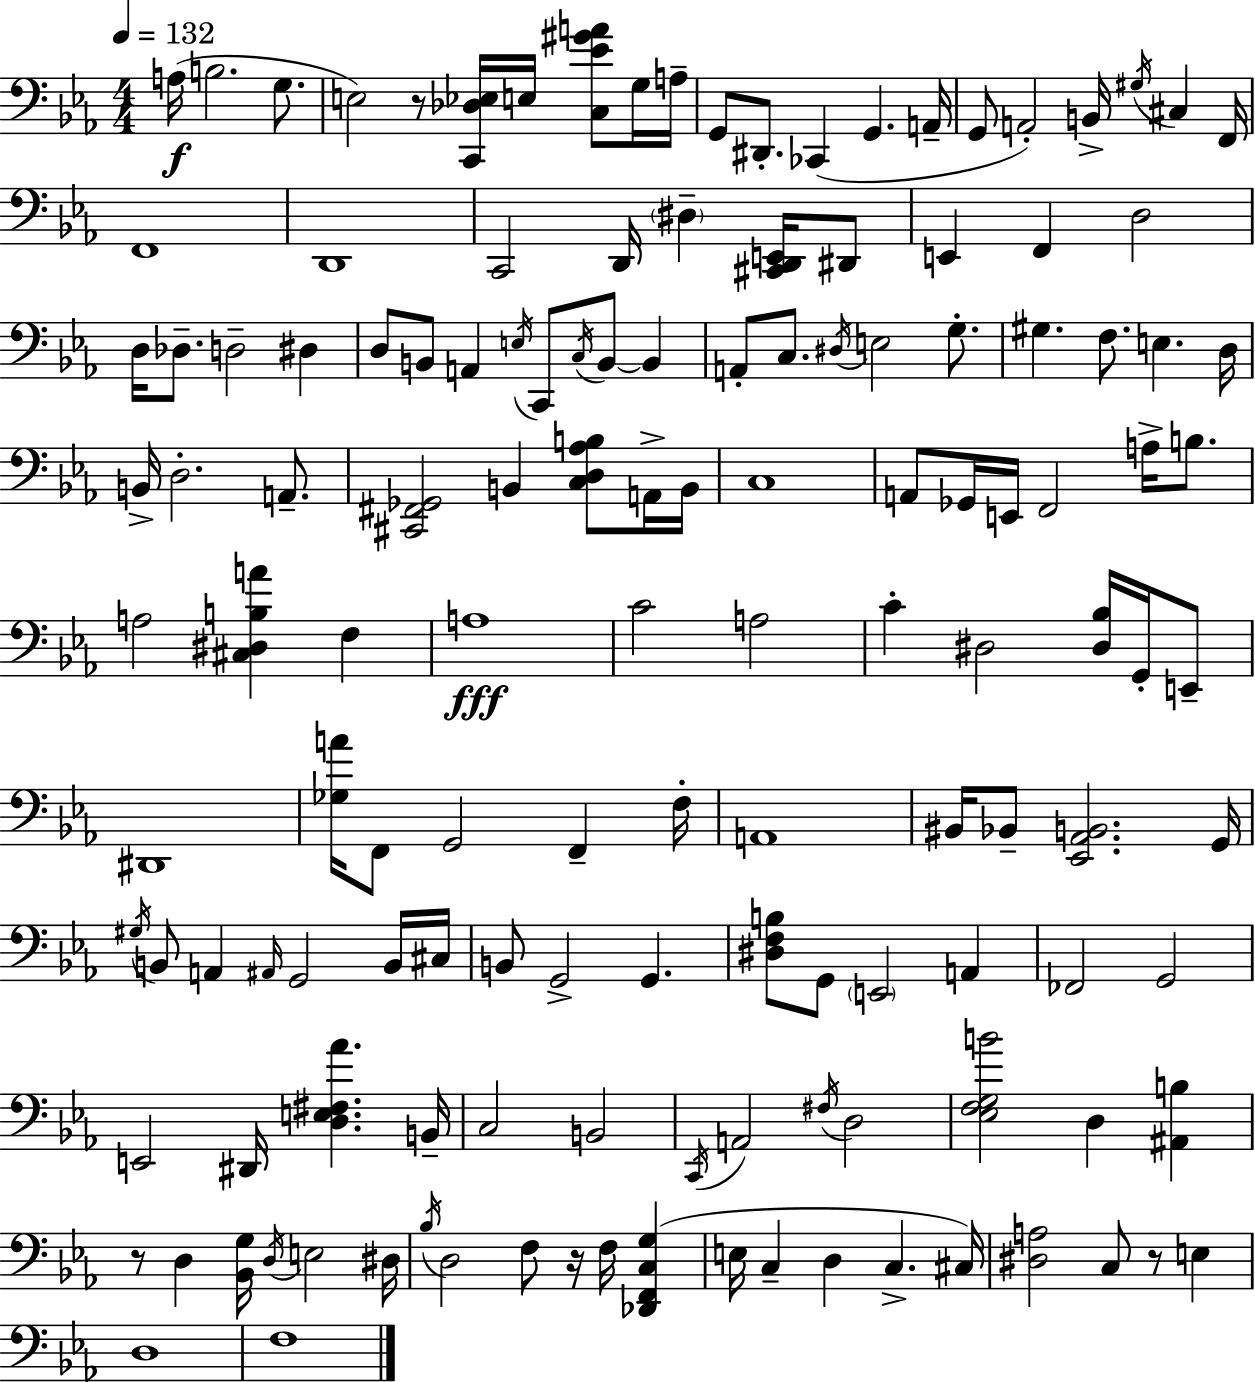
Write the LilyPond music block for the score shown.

{
  \clef bass
  \numericTimeSignature
  \time 4/4
  \key c \minor
  \tempo 4 = 132
  a16(\f b2. g8. | e2) r8 <c, des ees>16 e16 <c ees' gis' a'>8 g16 a16-- | g,8 dis,8.-. ces,4( g,4. a,16-- | g,8 a,2-.) b,16-> \acciaccatura { gis16 } cis4 f,16 | \break f,1 | d,1 | c,2 d,16 \parenthesize dis4-- <cis, d, e,>16 dis,8 | e,4 f,4 d2 | \break d16 des8.-- d2-- dis4 | d8 b,8 a,4 \acciaccatura { e16 } c,8 \acciaccatura { c16 } b,8~ b,4 | a,8-. c8. \acciaccatura { dis16 } e2 g8.-. | gis4. f8. e4. d16 | \break b,16-> d2.-. a,8.-- | <cis, fis, ges,>2 b,4 <c d aes b>8 a,16-> b,16 | c1 | a,8 ges,16 e,16 f,2 a16-> b8. | \break a2 <cis dis b a'>4 f4 | a1\fff | c'2 a2 | c'4-. dis2 <dis bes>16 g,16-. e,8-- | \break dis,1 | <ges a'>16 f,8 g,2 f,4-- f16-. | a,1 | bis,16 bes,8-- <ees, aes, b,>2. g,16 | \break \acciaccatura { gis16 } b,8 a,4 \grace { ais,16 } g,2 b,16 cis16 | b,8 g,2-> g,4. | <dis f b>8 g,8 \parenthesize e,2 a,4 | fes,2 g,2 | \break e,2 dis,16 <d e fis aes'>4. b,16-- | c2 b,2 | \acciaccatura { c,16 } a,2 \acciaccatura { fis16 } d2 | <ees f g b'>2 d4 <ais, b>4 | \break r8 d4 <bes, g>16 \acciaccatura { d16 } e2 dis16 | \acciaccatura { bes16 } d2 f8 r16 f16 <des, f, c g>4( | e16 c4-- d4 c4.-> cis16) | <dis a>2 c8 r8 e4 | \break d1 | f1 | \bar "|."
}